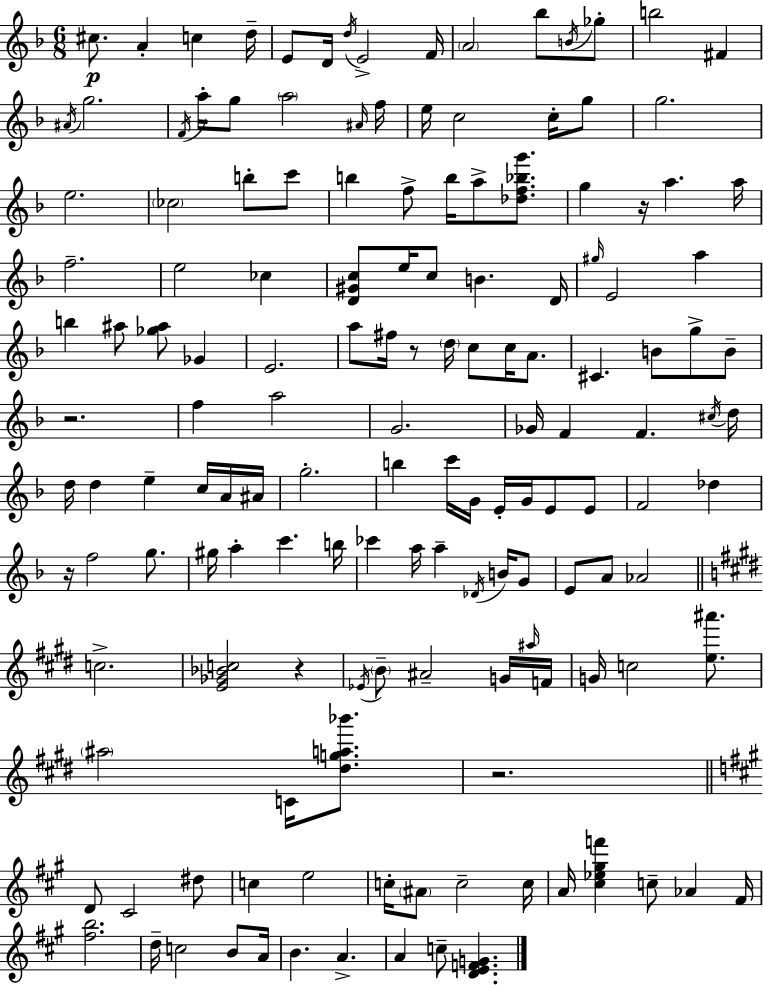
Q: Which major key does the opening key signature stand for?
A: F major